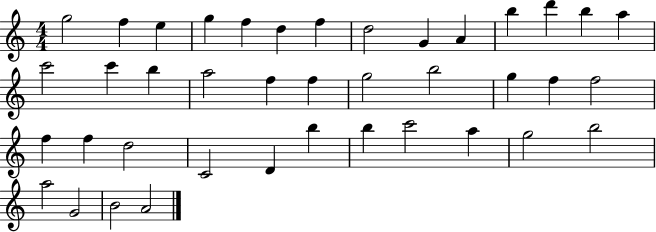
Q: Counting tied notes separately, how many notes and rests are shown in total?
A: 40